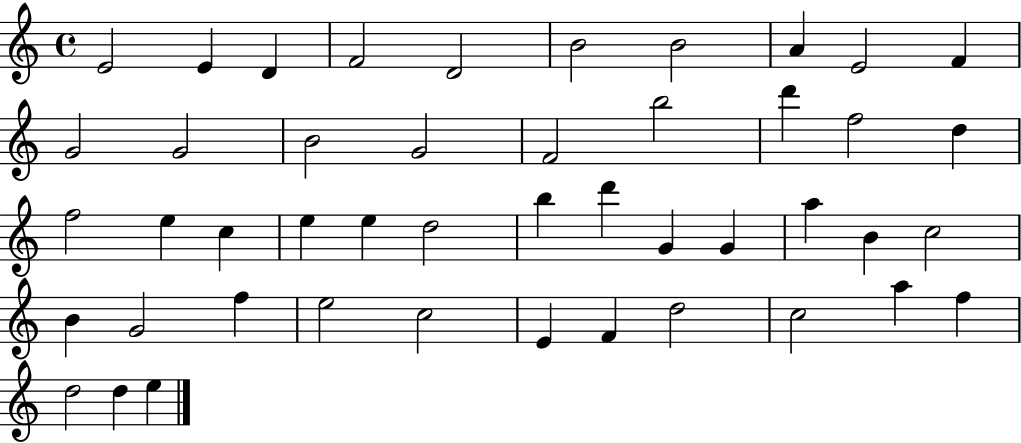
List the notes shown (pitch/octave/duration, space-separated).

E4/h E4/q D4/q F4/h D4/h B4/h B4/h A4/q E4/h F4/q G4/h G4/h B4/h G4/h F4/h B5/h D6/q F5/h D5/q F5/h E5/q C5/q E5/q E5/q D5/h B5/q D6/q G4/q G4/q A5/q B4/q C5/h B4/q G4/h F5/q E5/h C5/h E4/q F4/q D5/h C5/h A5/q F5/q D5/h D5/q E5/q